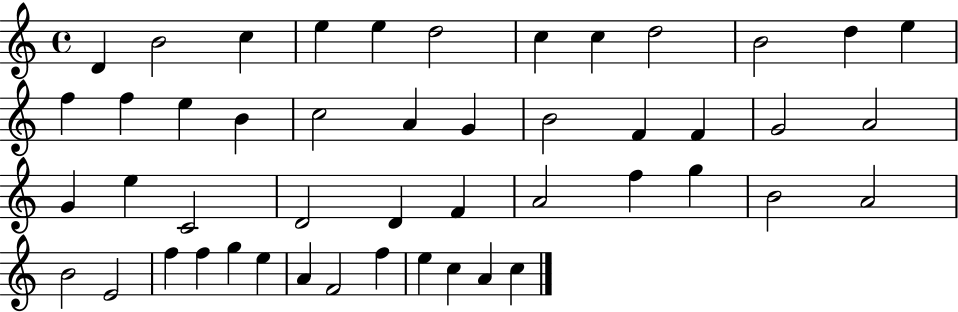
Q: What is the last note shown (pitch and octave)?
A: C5